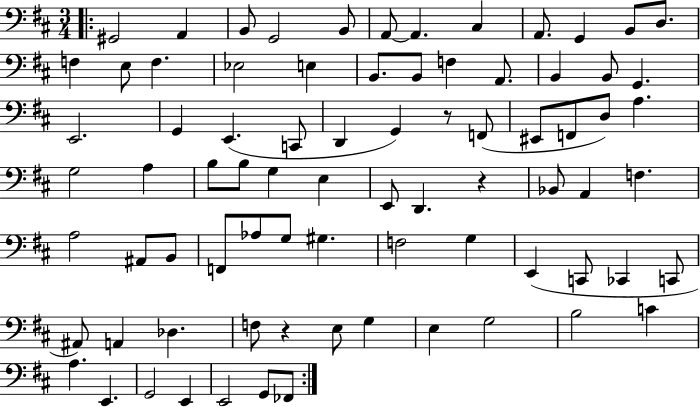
{
  \clef bass
  \numericTimeSignature
  \time 3/4
  \key d \major
  \repeat volta 2 { \bar ".|:" gis,2 a,4 | b,8 g,2 b,8 | a,8~ a,4. cis4 | a,8. g,4 b,8 d8. | \break f4 e8 f4. | ees2 e4 | b,8. b,8 f4 a,8. | b,4 b,8 g,4. | \break e,2. | g,4 e,4.( c,8 | d,4 g,4) r8 f,8( | eis,8 f,8 d8) a4. | \break g2 a4 | b8 b8 g4 e4 | e,8 d,4. r4 | bes,8 a,4 f4. | \break a2 ais,8 b,8 | f,8 aes8 g8 gis4. | f2 g4 | e,4( c,8 ces,4 c,8 | \break ais,8) a,4 des4. | f8 r4 e8 g4 | e4 g2 | b2 c'4 | \break a4. e,4. | g,2 e,4 | e,2 g,8 fes,8 | }
}